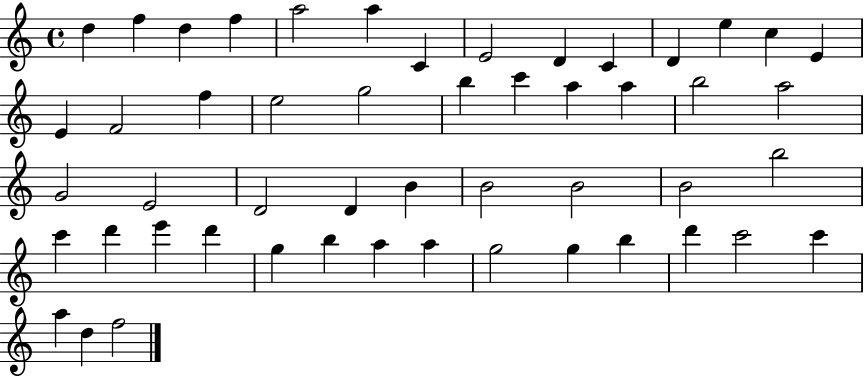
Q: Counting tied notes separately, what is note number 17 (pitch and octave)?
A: F5